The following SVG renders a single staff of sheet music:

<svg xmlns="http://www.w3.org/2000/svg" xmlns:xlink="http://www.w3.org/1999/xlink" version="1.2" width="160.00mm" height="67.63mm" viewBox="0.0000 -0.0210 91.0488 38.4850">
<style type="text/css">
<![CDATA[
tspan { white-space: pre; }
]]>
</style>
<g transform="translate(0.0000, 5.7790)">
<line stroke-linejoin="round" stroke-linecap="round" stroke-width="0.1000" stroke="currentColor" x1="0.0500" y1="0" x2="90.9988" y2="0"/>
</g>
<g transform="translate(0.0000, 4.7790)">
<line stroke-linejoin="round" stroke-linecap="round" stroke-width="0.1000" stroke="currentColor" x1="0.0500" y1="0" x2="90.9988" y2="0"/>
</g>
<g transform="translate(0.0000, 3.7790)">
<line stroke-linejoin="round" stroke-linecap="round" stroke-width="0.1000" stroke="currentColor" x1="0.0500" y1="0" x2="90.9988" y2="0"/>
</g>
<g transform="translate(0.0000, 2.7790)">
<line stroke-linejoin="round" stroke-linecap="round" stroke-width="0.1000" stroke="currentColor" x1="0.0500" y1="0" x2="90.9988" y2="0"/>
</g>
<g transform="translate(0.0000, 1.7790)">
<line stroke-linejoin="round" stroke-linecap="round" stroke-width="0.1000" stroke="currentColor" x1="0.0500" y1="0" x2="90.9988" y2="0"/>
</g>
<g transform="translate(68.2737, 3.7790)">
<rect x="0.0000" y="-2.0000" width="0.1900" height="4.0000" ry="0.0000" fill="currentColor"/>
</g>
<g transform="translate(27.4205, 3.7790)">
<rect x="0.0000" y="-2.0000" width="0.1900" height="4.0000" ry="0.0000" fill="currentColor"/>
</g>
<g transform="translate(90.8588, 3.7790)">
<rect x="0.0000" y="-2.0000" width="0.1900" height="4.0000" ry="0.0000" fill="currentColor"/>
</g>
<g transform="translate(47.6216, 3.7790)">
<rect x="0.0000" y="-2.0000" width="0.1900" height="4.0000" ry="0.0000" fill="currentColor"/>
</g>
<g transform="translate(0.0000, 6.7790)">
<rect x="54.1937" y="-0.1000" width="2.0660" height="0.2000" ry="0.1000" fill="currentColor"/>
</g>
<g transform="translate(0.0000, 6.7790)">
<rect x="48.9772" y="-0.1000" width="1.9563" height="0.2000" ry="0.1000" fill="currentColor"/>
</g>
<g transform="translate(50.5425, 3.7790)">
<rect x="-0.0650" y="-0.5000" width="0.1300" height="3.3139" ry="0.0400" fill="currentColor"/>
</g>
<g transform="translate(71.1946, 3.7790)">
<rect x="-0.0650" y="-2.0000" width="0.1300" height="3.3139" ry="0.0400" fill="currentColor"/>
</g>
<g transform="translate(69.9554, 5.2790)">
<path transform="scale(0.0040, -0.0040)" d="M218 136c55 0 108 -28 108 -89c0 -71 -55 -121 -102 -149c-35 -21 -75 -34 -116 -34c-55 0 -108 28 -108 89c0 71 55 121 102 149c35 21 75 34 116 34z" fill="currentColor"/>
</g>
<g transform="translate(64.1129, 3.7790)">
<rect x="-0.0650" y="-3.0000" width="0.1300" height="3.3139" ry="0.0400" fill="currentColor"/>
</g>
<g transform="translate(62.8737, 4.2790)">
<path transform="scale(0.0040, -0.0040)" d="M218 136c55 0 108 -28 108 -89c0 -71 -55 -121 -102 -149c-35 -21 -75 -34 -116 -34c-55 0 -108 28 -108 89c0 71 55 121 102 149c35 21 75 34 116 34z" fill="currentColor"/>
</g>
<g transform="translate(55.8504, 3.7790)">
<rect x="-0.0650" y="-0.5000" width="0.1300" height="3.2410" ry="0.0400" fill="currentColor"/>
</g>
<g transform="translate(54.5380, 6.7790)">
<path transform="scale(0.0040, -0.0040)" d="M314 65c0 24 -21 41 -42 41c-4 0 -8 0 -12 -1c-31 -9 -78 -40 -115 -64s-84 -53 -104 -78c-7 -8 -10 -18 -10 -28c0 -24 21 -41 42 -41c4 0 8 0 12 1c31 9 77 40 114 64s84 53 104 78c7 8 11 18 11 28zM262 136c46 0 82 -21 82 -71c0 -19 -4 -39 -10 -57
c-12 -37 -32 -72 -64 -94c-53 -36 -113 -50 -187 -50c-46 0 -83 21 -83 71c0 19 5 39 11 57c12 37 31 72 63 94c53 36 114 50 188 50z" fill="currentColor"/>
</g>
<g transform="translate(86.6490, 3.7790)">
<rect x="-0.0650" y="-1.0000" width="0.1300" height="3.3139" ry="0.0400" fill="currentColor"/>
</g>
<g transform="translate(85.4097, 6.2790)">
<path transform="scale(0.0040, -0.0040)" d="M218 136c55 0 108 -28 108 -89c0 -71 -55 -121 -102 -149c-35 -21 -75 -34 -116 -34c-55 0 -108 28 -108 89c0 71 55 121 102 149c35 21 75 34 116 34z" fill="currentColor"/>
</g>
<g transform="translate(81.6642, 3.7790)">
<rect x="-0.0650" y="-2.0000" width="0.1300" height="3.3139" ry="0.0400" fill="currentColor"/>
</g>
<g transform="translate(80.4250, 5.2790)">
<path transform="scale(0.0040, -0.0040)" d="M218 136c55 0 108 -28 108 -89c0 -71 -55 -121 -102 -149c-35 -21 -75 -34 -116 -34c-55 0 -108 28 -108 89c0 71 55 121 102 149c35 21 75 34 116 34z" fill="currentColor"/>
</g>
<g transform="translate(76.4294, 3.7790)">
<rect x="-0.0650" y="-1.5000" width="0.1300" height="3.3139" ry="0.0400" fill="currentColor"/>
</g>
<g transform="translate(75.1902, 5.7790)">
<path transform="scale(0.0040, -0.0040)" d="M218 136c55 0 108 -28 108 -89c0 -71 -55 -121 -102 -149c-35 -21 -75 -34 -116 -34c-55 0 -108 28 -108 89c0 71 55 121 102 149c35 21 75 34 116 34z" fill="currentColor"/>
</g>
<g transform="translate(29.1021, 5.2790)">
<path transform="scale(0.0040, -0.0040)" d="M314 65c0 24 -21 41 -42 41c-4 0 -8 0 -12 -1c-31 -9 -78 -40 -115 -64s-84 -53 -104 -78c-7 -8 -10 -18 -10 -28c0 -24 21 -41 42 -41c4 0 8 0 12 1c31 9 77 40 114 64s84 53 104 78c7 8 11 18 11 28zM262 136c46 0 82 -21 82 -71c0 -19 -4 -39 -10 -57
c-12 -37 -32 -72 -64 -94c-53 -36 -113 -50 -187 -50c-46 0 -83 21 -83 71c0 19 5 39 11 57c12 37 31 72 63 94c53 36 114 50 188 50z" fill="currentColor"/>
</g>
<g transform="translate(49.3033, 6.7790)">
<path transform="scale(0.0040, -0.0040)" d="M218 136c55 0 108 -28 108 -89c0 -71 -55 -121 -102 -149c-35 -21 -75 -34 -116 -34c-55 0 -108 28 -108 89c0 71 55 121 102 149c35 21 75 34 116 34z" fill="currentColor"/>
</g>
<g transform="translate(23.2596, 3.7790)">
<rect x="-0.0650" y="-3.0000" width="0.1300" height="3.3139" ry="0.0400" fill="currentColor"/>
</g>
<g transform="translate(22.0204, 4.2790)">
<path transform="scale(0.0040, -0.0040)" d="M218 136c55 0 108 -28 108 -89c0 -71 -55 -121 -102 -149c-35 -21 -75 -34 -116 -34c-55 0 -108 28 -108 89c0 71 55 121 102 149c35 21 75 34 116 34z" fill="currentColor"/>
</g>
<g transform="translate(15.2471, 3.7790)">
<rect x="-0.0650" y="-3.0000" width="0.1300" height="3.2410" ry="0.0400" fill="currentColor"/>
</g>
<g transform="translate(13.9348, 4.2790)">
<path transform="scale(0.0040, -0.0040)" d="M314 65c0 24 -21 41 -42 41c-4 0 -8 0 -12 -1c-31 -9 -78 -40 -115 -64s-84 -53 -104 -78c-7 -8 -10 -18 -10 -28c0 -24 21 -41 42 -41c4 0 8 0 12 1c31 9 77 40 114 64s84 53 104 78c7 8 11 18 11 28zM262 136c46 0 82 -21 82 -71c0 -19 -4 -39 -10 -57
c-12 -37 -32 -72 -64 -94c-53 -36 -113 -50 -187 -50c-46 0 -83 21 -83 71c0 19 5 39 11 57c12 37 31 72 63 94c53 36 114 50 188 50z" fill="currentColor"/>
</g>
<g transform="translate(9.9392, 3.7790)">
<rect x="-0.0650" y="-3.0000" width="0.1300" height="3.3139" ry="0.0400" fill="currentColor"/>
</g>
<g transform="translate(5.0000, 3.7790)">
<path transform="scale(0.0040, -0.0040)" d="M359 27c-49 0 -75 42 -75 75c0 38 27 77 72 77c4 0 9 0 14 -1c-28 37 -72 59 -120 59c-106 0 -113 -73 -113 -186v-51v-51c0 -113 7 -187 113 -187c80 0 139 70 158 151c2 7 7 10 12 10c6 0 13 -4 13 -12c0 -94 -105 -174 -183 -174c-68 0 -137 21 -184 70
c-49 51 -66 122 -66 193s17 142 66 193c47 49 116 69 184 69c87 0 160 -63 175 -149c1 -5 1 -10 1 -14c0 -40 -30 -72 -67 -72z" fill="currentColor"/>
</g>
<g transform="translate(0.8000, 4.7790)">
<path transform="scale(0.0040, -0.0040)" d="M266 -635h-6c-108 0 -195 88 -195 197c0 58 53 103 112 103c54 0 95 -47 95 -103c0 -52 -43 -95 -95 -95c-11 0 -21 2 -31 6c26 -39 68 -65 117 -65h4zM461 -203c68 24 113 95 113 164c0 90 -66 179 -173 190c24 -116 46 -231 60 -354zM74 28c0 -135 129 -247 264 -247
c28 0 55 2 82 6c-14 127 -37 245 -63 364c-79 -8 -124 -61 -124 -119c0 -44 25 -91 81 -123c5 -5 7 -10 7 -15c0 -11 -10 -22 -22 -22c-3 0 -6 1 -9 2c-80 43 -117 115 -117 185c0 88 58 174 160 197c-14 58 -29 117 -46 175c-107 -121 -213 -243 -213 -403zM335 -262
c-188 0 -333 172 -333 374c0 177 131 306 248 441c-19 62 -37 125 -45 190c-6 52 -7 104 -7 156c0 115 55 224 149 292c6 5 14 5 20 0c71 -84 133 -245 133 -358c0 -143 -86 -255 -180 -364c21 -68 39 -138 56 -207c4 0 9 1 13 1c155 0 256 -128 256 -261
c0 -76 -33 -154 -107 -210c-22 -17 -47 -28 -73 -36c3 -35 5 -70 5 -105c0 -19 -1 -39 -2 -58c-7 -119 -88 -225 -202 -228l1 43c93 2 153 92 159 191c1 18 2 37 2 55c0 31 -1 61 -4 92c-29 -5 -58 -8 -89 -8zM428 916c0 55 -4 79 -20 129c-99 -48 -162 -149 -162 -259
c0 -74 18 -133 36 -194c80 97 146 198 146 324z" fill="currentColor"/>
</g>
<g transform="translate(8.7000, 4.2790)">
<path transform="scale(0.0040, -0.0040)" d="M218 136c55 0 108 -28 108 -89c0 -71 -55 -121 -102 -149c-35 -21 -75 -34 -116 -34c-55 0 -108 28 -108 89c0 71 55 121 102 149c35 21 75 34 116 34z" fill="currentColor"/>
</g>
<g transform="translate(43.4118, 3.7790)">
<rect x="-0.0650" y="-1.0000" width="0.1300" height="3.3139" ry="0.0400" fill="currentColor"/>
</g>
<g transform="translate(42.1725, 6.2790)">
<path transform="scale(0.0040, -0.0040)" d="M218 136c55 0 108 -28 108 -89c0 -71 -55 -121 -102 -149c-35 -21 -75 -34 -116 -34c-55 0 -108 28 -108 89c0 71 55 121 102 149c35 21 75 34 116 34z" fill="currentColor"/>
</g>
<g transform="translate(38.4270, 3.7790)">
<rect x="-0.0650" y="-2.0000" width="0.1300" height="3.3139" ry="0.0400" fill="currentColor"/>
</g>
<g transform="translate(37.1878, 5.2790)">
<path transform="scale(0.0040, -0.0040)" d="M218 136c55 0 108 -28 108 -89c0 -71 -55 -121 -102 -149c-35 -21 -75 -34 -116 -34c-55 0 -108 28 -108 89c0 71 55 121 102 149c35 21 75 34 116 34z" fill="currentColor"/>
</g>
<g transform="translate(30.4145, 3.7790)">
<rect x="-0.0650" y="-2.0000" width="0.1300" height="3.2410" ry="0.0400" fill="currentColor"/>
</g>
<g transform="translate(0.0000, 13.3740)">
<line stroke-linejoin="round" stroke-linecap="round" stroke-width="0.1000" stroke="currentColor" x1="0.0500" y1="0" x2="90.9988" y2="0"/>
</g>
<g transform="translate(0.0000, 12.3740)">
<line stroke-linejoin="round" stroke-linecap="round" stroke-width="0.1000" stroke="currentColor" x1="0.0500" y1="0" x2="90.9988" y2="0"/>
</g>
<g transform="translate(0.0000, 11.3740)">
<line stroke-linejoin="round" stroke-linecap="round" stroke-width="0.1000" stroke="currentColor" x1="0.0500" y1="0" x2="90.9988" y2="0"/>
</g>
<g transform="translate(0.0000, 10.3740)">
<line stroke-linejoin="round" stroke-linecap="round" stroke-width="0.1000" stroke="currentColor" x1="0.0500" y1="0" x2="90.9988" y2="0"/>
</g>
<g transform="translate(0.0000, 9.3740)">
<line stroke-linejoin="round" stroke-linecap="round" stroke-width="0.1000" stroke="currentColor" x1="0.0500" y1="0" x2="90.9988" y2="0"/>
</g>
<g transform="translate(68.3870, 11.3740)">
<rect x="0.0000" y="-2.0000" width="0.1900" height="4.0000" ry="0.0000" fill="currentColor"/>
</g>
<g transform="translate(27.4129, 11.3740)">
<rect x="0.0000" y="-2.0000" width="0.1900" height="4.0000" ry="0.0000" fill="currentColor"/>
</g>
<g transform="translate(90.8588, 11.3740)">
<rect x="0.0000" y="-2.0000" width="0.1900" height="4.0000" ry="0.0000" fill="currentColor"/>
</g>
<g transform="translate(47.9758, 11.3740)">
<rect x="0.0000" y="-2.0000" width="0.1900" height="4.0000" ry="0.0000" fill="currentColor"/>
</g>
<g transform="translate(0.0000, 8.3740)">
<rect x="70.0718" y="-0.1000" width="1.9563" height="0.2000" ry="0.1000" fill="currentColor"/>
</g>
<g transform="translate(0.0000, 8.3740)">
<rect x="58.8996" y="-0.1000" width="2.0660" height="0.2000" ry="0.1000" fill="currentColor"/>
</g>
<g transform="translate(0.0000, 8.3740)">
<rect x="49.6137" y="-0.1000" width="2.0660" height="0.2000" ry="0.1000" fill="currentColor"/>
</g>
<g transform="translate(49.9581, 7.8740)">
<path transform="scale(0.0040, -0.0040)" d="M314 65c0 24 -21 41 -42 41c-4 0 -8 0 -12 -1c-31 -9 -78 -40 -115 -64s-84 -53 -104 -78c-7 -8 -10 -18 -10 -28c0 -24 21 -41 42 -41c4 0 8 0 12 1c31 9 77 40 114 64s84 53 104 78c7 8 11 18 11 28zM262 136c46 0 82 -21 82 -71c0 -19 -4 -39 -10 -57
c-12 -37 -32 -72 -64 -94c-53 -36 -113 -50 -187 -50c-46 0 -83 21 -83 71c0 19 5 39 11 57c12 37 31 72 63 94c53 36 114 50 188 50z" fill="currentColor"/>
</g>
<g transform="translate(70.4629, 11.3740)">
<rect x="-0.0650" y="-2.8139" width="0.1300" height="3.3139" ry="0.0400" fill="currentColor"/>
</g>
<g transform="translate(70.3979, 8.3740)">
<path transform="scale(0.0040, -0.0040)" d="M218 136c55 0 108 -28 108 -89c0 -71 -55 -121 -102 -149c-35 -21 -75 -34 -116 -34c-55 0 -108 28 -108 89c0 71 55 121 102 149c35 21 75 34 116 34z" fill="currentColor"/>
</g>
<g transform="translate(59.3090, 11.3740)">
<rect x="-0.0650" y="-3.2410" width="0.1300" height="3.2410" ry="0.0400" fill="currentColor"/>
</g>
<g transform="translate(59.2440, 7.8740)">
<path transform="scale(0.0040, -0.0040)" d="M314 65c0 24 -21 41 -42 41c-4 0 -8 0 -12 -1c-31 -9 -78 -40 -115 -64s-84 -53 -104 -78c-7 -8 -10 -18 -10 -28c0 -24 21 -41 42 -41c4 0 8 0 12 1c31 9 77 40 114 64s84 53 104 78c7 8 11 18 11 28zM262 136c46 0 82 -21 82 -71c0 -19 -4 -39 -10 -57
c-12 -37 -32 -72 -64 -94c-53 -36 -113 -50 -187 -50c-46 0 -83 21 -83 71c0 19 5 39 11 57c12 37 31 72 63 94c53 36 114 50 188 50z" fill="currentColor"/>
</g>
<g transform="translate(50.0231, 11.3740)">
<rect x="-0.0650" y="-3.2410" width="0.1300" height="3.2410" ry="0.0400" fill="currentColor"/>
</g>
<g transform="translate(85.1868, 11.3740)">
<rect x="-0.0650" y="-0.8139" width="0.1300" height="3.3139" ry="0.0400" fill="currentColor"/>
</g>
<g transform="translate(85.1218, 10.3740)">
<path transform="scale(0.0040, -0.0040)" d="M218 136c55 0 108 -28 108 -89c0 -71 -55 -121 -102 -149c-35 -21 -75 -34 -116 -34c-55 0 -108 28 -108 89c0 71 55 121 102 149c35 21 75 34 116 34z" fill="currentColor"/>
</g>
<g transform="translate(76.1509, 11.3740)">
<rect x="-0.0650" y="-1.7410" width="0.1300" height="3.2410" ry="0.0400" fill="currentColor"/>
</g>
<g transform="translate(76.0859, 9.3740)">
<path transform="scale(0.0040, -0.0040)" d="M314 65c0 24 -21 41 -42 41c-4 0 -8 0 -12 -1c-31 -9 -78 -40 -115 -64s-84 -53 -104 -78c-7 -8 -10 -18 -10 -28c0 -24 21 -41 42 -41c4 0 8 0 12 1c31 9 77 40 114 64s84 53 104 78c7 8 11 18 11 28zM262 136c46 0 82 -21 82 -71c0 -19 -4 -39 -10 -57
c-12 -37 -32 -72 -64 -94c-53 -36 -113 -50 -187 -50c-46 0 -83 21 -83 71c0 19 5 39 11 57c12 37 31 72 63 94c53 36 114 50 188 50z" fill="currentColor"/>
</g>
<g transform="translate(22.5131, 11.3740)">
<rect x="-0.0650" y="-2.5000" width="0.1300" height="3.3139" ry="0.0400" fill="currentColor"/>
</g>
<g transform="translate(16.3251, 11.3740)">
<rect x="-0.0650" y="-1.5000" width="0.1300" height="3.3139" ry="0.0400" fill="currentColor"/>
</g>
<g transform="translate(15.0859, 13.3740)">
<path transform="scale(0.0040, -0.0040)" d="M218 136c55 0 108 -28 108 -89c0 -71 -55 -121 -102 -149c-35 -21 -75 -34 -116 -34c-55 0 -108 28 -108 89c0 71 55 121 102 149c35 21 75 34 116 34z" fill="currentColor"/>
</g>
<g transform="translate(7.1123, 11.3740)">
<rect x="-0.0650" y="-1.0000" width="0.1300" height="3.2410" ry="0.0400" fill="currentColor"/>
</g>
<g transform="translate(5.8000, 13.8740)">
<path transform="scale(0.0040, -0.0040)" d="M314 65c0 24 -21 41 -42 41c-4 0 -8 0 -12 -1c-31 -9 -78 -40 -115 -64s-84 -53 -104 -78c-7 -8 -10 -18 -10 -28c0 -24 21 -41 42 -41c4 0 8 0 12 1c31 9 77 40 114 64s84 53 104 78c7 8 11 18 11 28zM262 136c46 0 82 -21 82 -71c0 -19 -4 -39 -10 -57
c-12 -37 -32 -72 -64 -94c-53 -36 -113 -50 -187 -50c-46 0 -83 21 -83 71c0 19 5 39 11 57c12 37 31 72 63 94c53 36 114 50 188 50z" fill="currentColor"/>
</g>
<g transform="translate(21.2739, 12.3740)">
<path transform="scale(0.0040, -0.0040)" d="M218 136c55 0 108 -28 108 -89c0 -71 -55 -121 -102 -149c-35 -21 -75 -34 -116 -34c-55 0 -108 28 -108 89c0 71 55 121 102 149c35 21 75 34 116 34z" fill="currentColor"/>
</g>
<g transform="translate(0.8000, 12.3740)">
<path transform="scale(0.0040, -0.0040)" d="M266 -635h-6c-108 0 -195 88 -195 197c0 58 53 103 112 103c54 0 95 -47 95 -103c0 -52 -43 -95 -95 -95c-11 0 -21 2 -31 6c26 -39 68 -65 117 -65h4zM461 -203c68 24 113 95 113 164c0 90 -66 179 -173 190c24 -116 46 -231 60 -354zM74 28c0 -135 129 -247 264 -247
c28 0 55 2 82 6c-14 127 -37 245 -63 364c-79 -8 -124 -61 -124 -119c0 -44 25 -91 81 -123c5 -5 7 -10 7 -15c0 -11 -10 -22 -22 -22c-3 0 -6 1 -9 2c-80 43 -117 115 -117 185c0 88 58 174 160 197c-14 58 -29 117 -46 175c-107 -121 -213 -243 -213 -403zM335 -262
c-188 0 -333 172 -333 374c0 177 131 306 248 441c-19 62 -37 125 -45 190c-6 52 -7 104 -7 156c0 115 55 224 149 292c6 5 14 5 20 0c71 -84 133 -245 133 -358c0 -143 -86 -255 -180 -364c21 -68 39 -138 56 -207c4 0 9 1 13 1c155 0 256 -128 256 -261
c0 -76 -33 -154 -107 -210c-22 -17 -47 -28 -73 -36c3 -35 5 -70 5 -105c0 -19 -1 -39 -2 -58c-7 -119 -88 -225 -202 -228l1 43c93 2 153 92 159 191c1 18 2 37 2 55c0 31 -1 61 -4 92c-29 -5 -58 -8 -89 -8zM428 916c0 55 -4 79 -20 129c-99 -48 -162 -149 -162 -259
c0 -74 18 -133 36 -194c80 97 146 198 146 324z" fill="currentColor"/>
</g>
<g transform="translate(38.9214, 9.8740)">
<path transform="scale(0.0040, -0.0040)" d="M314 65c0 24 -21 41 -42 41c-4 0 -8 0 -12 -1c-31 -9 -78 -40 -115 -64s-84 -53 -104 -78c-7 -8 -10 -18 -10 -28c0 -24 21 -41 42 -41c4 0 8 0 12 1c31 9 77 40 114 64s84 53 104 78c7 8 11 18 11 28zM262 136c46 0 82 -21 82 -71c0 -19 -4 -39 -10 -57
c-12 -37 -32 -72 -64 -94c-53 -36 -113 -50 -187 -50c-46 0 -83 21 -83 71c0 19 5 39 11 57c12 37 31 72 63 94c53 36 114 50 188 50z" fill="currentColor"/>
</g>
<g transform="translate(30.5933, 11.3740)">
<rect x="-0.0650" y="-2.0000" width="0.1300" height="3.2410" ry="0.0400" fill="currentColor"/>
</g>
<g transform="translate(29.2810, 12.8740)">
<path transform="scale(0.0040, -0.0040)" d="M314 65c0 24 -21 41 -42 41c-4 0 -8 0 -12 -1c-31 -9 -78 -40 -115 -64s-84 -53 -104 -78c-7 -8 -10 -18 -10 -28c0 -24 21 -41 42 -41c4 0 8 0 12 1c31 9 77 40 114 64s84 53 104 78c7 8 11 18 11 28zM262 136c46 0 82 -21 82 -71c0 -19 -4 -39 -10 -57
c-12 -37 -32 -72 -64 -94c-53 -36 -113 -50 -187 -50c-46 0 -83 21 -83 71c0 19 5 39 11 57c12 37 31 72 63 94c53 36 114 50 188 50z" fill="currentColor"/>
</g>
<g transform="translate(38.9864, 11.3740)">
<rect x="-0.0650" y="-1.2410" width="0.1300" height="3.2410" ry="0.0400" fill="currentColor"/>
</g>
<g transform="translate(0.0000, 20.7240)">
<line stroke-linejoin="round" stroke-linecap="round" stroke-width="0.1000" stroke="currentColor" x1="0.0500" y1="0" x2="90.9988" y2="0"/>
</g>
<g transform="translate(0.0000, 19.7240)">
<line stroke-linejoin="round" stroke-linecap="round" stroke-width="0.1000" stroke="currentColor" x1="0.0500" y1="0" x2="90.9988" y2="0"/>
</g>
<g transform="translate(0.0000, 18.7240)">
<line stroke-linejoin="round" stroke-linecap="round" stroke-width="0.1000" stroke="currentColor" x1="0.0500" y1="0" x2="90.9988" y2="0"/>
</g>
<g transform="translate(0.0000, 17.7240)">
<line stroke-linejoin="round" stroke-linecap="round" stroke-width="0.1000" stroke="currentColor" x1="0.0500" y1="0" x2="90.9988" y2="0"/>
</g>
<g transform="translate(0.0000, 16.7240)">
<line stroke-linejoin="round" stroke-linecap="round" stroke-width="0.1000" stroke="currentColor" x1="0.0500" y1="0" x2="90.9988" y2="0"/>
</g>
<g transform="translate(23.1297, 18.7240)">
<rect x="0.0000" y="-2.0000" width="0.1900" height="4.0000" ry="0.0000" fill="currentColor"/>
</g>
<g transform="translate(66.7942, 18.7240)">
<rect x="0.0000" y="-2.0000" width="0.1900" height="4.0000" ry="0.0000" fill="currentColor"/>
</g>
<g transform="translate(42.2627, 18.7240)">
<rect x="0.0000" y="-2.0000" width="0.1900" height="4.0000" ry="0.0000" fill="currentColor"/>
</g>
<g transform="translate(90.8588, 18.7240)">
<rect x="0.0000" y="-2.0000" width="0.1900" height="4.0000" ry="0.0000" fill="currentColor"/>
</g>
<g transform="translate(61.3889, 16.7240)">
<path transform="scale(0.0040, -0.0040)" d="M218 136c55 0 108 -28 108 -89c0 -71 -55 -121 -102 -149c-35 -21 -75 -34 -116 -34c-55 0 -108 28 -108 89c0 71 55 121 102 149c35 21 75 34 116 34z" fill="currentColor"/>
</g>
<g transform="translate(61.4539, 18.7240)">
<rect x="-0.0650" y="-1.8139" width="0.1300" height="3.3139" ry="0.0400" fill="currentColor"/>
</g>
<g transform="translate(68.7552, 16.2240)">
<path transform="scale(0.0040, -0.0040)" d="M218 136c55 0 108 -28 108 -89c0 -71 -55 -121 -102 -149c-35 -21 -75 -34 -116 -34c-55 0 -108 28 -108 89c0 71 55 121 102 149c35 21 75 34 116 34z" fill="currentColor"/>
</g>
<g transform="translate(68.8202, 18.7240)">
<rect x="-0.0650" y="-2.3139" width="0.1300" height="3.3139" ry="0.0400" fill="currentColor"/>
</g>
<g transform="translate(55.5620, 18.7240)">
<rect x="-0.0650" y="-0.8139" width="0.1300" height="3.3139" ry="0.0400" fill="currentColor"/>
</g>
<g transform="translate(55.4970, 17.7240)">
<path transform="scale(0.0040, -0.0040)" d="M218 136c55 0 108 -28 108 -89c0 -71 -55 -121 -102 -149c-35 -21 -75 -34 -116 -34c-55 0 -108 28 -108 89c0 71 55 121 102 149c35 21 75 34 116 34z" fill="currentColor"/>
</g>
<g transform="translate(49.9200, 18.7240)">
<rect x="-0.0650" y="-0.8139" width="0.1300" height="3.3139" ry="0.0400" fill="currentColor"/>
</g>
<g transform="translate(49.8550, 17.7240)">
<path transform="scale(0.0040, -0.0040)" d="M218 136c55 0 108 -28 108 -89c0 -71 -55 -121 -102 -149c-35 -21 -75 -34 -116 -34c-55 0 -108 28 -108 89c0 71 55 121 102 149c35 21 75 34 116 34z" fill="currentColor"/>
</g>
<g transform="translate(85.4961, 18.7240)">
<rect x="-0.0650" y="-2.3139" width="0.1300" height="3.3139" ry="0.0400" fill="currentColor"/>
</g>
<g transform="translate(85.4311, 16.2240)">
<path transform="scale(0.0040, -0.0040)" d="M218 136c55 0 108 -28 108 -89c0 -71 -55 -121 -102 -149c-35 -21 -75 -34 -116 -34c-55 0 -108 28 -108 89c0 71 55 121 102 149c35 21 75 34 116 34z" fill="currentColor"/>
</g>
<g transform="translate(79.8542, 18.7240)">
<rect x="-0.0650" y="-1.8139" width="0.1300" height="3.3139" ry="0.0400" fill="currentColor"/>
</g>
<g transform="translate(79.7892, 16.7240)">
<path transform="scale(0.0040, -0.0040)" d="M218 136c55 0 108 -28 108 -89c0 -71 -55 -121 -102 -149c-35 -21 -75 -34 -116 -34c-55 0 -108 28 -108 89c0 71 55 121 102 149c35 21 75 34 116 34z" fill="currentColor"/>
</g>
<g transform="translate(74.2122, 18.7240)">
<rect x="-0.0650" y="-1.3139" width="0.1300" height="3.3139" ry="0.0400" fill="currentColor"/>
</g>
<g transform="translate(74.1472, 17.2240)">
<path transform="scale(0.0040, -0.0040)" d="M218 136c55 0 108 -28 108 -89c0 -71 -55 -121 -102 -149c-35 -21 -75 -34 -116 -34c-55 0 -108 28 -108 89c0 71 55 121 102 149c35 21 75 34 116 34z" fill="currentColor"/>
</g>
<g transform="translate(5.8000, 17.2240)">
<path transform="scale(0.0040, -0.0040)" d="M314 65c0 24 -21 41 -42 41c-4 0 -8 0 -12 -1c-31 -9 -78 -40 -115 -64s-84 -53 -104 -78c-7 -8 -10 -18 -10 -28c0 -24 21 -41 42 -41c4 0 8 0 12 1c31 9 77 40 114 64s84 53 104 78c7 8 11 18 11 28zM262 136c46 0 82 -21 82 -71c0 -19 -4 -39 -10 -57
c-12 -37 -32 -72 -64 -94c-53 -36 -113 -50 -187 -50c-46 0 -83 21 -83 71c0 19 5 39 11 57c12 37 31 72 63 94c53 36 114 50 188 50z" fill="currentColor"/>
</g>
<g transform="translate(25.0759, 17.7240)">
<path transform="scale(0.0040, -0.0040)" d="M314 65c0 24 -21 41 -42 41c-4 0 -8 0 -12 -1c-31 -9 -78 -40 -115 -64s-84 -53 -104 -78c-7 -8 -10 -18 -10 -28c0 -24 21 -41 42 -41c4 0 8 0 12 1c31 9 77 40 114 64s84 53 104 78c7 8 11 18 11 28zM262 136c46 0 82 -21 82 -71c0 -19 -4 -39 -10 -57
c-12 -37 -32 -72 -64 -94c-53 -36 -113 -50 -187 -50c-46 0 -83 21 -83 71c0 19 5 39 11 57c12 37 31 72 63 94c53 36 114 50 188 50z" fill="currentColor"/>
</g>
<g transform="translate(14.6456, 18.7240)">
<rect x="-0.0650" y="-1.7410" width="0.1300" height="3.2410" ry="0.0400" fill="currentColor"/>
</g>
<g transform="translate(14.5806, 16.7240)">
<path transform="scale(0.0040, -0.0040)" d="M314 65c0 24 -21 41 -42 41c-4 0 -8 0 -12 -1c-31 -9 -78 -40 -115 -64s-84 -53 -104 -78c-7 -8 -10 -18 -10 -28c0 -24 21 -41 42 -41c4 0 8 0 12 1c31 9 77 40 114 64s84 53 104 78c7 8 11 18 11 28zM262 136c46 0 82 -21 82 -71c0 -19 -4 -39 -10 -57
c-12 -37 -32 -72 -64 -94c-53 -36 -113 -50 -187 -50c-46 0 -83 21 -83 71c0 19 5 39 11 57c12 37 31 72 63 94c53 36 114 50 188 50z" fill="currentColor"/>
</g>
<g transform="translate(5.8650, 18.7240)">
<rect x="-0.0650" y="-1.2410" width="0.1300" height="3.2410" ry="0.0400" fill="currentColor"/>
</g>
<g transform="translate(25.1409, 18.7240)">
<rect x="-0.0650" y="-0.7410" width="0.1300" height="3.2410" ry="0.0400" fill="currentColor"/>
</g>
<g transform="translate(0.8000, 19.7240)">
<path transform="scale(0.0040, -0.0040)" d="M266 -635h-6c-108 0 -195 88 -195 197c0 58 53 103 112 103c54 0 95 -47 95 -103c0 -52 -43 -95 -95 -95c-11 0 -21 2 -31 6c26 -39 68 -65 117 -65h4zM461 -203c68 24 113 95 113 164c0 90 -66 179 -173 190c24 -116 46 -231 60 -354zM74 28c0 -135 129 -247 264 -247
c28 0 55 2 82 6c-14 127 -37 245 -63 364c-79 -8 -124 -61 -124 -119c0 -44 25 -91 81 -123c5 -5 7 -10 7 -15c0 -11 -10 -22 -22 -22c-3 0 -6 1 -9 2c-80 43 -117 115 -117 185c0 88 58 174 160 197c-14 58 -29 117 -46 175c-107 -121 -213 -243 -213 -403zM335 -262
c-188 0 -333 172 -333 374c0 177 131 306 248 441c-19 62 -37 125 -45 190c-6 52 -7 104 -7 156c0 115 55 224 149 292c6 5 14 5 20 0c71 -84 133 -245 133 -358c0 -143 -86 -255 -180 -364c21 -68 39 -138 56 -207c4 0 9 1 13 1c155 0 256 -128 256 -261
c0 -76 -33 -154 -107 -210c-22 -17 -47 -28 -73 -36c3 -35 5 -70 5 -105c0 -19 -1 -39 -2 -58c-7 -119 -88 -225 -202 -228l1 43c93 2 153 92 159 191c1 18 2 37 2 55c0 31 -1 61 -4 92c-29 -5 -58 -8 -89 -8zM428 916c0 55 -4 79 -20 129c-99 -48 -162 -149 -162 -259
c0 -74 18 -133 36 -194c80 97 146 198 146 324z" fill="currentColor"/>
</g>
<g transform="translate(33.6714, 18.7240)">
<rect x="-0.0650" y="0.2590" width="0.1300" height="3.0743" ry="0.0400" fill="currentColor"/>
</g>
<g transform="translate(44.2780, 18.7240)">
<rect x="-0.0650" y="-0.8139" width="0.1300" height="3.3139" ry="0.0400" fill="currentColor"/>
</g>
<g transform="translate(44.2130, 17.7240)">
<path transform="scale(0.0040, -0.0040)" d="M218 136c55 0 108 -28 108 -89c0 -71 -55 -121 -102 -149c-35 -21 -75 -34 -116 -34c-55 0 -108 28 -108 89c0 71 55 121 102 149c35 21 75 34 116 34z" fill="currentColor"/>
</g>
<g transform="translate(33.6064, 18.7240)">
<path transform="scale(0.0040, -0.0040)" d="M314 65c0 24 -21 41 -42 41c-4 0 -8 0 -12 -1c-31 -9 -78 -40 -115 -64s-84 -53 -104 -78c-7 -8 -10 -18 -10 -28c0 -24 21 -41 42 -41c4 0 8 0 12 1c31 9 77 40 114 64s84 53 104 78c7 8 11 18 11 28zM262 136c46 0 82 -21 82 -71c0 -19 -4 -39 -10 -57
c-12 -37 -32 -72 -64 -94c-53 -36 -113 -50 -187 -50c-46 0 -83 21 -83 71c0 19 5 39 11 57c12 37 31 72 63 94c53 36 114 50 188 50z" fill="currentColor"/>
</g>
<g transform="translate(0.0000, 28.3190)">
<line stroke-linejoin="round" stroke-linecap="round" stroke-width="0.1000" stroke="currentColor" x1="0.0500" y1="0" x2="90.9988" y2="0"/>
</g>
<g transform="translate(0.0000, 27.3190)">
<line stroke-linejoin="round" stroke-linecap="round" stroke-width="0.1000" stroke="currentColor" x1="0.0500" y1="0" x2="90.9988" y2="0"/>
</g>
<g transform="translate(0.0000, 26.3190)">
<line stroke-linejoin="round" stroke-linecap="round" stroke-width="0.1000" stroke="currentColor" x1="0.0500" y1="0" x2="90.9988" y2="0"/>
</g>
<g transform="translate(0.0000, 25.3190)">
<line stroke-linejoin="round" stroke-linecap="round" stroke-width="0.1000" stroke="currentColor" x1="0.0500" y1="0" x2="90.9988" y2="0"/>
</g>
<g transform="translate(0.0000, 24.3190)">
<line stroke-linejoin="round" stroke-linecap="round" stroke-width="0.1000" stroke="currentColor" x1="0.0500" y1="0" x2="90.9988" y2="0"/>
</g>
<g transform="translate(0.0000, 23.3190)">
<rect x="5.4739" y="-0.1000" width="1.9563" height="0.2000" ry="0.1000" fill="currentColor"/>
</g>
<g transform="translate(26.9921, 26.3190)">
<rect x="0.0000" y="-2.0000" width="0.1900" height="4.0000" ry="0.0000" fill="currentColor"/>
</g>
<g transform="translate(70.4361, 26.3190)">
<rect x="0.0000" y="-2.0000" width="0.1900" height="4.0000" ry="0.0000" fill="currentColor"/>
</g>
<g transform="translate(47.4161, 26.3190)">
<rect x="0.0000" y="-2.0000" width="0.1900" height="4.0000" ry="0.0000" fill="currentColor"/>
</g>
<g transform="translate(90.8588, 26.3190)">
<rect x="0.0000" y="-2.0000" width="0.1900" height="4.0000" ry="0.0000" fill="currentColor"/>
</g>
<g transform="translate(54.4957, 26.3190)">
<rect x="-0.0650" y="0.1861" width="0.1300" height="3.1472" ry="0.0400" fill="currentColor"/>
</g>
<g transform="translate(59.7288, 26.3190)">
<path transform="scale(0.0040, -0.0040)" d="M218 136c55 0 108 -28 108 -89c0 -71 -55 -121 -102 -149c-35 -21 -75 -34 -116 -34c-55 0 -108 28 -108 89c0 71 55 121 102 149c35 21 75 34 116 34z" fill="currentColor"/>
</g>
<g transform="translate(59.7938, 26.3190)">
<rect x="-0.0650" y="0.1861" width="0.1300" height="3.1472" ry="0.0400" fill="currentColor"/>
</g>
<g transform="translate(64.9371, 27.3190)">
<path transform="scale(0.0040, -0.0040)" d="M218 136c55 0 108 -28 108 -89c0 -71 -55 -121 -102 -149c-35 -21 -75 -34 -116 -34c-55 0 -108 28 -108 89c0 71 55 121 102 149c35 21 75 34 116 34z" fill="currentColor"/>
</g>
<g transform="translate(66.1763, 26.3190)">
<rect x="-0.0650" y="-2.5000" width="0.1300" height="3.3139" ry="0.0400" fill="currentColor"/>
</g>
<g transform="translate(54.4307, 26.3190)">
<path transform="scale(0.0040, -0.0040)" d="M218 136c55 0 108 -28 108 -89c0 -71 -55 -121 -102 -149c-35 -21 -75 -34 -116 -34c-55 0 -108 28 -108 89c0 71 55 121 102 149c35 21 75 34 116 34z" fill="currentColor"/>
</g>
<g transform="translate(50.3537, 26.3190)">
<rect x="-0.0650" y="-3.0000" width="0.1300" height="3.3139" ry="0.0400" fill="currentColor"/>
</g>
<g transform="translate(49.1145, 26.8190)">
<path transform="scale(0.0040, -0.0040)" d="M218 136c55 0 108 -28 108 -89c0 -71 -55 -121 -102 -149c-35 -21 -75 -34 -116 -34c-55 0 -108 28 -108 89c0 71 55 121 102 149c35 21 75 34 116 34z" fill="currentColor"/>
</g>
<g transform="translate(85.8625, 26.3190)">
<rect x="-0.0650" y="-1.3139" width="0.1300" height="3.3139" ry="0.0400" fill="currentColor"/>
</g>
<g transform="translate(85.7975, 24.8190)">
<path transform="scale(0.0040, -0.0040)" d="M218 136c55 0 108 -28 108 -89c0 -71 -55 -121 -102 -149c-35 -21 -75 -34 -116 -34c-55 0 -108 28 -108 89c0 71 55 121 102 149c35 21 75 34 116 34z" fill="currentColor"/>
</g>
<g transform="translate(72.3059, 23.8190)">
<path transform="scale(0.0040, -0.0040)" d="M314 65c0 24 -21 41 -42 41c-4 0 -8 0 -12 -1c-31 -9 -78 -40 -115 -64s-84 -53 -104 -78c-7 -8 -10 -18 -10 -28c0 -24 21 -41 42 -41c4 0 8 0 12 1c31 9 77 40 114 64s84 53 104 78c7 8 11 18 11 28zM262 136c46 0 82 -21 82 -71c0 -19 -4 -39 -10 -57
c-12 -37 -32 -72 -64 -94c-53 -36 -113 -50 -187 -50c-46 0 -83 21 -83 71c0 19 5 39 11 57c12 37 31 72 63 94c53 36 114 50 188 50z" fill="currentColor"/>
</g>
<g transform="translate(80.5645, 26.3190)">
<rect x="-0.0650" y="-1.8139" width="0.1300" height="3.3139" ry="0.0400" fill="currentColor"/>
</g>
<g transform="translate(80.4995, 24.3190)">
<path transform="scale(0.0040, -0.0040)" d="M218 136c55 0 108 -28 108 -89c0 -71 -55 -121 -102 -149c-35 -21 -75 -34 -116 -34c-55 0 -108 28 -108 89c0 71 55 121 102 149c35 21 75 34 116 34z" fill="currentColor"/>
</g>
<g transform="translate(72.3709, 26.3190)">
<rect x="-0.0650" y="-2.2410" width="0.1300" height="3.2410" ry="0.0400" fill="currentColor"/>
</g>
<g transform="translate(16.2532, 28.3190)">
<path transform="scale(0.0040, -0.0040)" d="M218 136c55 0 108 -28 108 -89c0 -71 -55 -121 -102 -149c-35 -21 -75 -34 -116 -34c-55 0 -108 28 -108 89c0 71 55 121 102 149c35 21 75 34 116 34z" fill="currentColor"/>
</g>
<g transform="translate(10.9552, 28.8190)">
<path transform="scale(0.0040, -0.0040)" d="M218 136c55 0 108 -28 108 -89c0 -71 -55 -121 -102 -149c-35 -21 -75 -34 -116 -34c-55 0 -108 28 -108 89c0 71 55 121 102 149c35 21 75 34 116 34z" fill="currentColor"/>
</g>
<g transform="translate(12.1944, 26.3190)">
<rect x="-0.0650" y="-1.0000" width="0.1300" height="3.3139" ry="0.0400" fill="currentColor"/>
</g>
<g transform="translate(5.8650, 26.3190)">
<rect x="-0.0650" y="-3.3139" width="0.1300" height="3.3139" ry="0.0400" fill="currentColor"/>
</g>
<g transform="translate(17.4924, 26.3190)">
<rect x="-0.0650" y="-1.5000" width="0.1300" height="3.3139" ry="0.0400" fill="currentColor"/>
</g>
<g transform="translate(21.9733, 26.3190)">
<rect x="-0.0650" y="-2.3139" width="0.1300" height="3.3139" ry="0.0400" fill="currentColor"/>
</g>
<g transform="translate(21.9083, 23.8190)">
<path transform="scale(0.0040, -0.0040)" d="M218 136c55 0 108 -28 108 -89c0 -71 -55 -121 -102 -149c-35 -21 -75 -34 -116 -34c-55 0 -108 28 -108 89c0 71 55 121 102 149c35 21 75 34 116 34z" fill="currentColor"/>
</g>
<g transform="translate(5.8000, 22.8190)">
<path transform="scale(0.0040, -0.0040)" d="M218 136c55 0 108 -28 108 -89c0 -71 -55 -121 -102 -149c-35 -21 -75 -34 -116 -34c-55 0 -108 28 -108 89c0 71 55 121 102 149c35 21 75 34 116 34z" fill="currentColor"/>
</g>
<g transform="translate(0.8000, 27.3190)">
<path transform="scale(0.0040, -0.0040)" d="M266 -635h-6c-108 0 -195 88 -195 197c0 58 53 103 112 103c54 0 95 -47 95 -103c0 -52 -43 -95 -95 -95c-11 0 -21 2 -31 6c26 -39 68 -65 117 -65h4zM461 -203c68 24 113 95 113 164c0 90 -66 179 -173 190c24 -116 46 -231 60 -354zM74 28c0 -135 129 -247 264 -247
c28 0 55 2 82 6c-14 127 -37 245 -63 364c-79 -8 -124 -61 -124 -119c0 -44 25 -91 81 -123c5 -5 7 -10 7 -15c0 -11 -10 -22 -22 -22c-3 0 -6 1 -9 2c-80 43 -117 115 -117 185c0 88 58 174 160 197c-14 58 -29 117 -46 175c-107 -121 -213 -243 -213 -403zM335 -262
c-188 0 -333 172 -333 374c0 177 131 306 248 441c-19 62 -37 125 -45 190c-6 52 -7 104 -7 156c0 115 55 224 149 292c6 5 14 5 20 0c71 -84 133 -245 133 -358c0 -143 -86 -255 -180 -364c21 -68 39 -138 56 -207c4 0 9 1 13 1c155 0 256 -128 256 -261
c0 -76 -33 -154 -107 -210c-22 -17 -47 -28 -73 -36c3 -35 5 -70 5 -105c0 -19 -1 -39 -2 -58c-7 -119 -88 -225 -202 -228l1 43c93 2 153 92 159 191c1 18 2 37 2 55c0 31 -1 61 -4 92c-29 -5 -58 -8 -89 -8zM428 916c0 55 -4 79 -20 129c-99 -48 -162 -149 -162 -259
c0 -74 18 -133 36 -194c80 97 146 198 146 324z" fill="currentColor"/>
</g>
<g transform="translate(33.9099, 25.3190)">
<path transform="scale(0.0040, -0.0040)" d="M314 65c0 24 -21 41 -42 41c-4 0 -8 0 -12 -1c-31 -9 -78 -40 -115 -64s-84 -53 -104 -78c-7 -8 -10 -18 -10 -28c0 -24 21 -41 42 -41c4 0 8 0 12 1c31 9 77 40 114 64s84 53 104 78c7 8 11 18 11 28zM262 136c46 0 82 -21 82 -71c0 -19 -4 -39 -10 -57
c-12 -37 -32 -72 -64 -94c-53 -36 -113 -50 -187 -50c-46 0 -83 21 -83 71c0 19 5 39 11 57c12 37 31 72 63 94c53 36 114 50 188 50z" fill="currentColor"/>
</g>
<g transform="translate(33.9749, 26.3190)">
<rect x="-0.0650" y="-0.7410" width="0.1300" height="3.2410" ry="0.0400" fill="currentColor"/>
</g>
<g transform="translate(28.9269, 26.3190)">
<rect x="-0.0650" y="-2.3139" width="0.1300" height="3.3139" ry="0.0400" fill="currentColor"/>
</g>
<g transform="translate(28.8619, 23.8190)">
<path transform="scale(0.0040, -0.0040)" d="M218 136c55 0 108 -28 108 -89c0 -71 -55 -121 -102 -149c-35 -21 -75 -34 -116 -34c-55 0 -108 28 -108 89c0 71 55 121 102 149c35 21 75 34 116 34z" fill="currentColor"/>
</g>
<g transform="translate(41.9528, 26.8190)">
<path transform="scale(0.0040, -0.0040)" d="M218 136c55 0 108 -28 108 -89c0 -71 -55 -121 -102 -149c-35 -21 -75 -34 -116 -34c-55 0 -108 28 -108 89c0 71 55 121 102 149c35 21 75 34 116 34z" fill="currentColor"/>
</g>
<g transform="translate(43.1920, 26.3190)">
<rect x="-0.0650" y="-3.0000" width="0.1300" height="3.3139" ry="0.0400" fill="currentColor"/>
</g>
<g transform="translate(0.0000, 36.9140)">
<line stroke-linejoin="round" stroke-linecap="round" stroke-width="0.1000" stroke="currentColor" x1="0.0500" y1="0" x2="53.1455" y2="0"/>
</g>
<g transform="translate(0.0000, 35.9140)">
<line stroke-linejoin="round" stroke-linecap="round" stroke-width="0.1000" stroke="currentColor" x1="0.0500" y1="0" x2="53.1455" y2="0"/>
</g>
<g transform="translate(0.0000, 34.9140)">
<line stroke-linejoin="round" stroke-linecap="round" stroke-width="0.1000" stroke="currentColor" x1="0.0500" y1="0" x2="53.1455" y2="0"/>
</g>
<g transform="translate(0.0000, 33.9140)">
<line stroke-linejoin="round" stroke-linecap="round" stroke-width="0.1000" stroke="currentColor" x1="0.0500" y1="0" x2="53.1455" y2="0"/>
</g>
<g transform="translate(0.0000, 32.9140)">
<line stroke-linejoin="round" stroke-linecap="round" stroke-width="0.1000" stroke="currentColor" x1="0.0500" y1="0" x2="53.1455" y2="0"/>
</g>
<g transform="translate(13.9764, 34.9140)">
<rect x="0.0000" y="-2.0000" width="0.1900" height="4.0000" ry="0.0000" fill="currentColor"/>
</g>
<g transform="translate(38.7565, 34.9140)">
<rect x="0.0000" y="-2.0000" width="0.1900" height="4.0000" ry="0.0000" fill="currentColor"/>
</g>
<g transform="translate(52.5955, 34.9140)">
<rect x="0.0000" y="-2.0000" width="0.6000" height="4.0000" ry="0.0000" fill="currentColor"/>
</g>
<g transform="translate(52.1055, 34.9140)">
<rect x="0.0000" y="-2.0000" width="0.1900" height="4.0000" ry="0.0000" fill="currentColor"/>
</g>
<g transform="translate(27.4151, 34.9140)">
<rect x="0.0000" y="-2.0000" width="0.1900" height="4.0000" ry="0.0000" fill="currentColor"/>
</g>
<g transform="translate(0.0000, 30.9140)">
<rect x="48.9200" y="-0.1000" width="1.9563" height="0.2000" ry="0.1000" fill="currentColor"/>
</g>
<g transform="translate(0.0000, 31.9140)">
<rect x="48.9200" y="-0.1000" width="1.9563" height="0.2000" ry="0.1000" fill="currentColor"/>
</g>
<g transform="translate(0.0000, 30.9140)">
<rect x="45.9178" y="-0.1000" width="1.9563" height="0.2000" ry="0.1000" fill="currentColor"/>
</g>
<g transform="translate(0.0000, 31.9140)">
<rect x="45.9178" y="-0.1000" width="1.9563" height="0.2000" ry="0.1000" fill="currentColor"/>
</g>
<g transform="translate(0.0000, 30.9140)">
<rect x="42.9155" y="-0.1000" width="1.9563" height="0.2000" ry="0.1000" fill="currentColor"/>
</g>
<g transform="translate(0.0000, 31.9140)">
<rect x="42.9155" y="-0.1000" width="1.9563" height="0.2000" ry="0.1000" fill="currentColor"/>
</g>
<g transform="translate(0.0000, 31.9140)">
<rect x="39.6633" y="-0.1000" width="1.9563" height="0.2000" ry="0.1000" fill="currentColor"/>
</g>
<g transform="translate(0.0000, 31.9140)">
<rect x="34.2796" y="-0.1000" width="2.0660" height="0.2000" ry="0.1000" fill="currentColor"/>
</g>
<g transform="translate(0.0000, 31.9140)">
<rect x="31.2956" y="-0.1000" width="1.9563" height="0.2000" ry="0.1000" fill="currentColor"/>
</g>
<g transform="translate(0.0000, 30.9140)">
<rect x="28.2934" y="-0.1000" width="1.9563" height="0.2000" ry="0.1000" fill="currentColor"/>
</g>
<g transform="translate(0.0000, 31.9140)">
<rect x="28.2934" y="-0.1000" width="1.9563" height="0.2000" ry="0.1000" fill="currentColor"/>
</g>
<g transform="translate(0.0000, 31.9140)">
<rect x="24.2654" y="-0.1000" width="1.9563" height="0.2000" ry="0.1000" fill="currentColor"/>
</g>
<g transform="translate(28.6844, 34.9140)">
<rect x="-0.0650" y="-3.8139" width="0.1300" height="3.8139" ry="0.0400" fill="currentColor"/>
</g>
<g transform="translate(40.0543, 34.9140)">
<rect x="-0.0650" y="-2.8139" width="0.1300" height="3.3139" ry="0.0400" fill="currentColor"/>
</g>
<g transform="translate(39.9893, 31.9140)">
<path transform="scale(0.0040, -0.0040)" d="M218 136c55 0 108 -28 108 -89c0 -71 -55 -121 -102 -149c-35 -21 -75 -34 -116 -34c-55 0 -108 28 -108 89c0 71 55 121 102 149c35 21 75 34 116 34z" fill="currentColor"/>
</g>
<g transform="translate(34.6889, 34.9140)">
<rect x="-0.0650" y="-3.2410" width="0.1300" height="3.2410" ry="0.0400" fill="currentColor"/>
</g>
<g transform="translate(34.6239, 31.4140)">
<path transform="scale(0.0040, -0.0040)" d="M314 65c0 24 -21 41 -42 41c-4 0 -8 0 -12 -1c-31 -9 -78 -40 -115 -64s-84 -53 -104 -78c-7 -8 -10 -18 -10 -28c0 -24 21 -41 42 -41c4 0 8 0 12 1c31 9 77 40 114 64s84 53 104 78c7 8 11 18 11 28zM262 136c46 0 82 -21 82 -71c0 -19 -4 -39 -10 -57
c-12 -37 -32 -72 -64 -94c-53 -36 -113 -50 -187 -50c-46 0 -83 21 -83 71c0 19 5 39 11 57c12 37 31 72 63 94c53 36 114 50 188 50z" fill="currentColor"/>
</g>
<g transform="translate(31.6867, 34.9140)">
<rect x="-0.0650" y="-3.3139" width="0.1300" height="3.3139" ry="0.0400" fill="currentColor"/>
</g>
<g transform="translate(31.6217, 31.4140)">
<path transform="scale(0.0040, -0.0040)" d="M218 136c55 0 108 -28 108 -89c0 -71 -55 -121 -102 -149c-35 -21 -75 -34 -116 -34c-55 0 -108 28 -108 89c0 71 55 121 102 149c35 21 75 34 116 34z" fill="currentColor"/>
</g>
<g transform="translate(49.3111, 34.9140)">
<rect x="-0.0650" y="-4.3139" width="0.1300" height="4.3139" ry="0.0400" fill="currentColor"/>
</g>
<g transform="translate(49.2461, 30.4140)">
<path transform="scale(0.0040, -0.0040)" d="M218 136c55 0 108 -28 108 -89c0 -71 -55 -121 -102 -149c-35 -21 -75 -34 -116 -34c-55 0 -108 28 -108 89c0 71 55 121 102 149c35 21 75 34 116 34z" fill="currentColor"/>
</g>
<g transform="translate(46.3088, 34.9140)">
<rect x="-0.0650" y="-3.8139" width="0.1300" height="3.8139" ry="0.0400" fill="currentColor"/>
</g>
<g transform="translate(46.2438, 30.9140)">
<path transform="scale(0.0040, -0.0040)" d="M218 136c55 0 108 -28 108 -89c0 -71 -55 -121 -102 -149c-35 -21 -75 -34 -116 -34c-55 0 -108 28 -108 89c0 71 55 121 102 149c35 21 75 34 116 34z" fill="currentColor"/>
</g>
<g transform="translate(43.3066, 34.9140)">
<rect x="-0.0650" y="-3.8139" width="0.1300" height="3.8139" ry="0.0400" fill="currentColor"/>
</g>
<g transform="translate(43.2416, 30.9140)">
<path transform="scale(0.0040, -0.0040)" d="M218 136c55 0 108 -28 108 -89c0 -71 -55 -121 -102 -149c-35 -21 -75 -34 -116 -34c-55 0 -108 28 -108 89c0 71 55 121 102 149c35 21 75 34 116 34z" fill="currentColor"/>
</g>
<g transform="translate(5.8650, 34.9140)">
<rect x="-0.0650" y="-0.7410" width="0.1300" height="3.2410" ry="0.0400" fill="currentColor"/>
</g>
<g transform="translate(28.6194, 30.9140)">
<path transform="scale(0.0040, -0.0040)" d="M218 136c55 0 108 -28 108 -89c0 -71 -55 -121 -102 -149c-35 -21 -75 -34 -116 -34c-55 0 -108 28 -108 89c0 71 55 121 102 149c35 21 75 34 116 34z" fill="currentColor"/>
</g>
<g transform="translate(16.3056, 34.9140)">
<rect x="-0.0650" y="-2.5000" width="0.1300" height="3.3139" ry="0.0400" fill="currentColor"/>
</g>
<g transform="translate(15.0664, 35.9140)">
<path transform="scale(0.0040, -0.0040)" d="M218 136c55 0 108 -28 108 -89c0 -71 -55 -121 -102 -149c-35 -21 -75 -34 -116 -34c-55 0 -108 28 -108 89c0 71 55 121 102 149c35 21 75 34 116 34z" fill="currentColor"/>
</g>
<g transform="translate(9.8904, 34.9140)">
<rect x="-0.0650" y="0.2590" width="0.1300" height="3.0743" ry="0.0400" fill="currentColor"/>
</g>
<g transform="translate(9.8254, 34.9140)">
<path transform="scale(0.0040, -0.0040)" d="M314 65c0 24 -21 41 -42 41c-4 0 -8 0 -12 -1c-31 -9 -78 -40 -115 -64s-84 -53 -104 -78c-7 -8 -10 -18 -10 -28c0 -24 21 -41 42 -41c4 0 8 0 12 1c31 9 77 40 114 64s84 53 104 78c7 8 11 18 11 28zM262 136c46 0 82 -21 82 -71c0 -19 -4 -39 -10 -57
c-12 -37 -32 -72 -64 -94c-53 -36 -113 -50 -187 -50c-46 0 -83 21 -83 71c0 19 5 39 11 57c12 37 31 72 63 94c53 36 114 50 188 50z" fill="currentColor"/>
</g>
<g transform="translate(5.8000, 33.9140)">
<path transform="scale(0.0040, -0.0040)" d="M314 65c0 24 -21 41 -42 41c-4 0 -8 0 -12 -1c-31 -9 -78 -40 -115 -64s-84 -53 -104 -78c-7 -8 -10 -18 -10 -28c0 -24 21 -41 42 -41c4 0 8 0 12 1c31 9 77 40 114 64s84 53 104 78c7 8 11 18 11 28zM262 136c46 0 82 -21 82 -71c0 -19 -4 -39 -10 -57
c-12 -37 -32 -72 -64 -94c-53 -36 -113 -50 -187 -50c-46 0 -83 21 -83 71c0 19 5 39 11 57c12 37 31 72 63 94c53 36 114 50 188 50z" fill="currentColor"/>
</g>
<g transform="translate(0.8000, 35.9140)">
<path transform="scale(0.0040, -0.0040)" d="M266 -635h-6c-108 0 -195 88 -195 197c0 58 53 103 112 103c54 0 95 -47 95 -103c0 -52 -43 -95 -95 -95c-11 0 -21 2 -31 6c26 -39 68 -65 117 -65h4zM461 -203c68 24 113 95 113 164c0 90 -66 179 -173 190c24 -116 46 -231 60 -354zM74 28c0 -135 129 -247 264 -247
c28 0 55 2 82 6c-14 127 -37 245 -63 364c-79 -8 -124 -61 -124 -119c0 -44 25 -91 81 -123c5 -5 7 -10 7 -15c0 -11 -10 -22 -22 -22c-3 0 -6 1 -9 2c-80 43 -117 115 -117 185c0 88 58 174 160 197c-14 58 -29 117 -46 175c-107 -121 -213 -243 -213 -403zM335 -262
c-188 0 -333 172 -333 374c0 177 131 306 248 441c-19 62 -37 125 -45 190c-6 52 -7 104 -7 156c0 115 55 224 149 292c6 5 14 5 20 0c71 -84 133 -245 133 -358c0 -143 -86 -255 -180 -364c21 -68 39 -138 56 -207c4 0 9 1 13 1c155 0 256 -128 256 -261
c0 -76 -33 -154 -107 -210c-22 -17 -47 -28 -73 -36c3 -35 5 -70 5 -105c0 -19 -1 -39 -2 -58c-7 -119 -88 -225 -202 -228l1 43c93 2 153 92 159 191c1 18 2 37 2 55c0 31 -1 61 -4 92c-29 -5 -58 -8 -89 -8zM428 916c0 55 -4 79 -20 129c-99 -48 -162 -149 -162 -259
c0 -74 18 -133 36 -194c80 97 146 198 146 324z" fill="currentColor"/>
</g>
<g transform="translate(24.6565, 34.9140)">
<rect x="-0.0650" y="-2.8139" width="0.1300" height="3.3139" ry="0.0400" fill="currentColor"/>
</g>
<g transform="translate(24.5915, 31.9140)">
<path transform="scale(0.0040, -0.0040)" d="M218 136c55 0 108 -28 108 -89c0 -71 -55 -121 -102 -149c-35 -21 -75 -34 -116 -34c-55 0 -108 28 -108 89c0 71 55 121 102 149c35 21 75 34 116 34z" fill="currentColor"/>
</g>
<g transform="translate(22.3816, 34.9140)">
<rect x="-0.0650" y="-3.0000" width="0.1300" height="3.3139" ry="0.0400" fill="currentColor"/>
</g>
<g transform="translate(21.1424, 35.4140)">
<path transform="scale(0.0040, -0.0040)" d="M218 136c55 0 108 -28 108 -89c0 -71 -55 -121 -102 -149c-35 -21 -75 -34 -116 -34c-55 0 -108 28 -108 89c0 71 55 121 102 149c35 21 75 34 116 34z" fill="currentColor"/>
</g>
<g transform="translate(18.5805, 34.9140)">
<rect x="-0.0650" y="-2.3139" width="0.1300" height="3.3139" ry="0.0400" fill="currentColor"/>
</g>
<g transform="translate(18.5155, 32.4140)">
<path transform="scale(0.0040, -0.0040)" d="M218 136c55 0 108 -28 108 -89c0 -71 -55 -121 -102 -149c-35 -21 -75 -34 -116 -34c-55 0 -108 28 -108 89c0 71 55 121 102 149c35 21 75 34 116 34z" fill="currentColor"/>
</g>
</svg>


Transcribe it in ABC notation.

X:1
T:
M:C
L:1/8
K:C
A2 A4 A2 | F4 F2 D2 | C2 C4 A2 | F2 E2 F2 D2 |
D4 E2 G2 | F4 e4 | b4 b4 | a2 f4 d2 |
e4 f4 | d4 B4 | d2 d2 d2 f2 | g2 e2 f2 g2 |
b2 D2 E2 g2 | g2 d4 A2 | A2 B2 B2 G2 | g4 f2 e2 |
d4 B4 | G2 g2 A2 a2 | c'2 b2 b4 | a2 c'2 c'2 d'2 |]